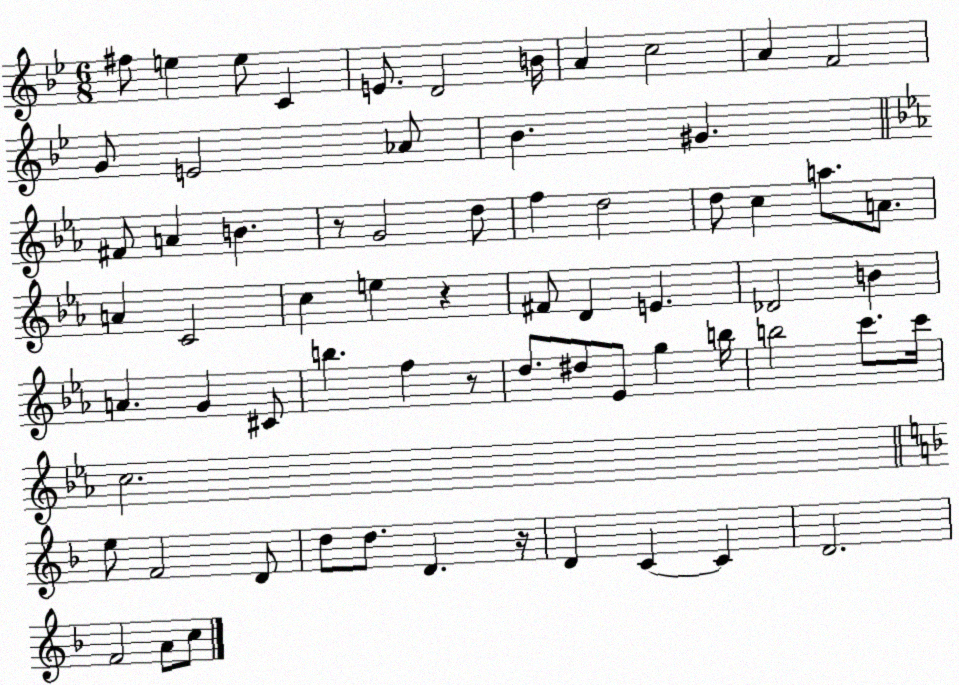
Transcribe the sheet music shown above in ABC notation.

X:1
T:
M:6/8
L:1/8
K:Bb
^f =e2 =e C2 | =E3/2 D4 =B/2 | A2 c4 | A2 F4 |
G =E4 _A | B3 ^G3 ||
K:Eb
^F =A2 =B3 | z G4 d | f2 d4 | d c2 =a3/2 =A3/2 |
=A2 C4 | c2 =e2 z2 | ^F D2 =E3 | _D4 =B2 |
=A3 G2 ^C | =b3 f2 z | d3/2 ^d E g2 =b/2 | =b4 c'3/2 c'/2 |
c6 ||
K:F
e F4 D | d d3/2 D3 z/2 | D2 C2- C2 | D6 |
F4 A c |]